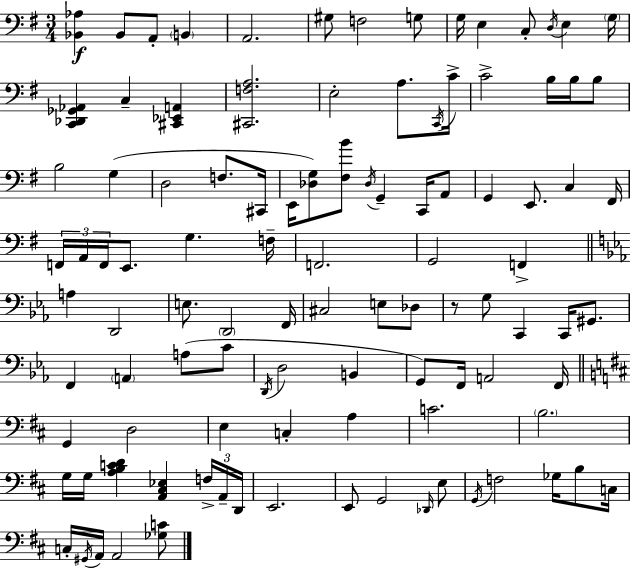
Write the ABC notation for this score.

X:1
T:
M:3/4
L:1/8
K:G clef=bass
!f![_B,,_A,]2 _B,, .=A,, =B,,2 | A,,6 | ^G, =F,4 =G, | G,/2 E,2 .C, {/D,/2} E,2 G,/2 |
[C,,_D,,_G,,_A,,]2 !tenuto!C,2 [^C,,_E,,=A,,]2 | [^C,,=F,A,]6 | .E,4 A,3/2 {/C,,/2} !accent!C/2 | !accent!C4 B,/2 B,/2 B, |
B,4 (G,2 | D,4 =F,3/2 ^C,,/2 | E,,/2 [_D,G,]) [F,B] {/_D,/2} !tenuto!G,,2 C,,/2 A,, | G,,2 E,,3/2 C,2 F,,/2 |
(3=F,,/2 A,,/2 =F,,/2 E,,3/2 G,3 !tenuto!=F,/2 | =F,,6 | G,,4 !accent!=F,,2 ||
K:Cm clef=bass
=A,2 D,,4 | =E,3/2 D,,4 F,,/2 | ^C,4 =E, _D, | z G, C,,2 C,,/2 ^G,,3/2 |
F,,2 =A,,2 (=A, C | {/D,,/2} D,4 =B,,2 | G,,) F,,/2 =A,,4 F,,/2 ||
K:Bm clef=bass
G,,2 D,4 | E,2 .=C,2 A,2 | =C6 | B,6 |
G,/2 G,/2 [A,B,=CD]2 [A,,^C,_E,]2 (3!accent!=F,/2 !tenuto!A,,/2 D,,/2 | E,,6 | E,, G,,4 {_D,,/2} E, | {/G,,/2} =F,4 _G,/2 B, =C,/2 |
.=C,/2 {/^G,,/2} A,,/2 A,,4 [_G,=C] |]